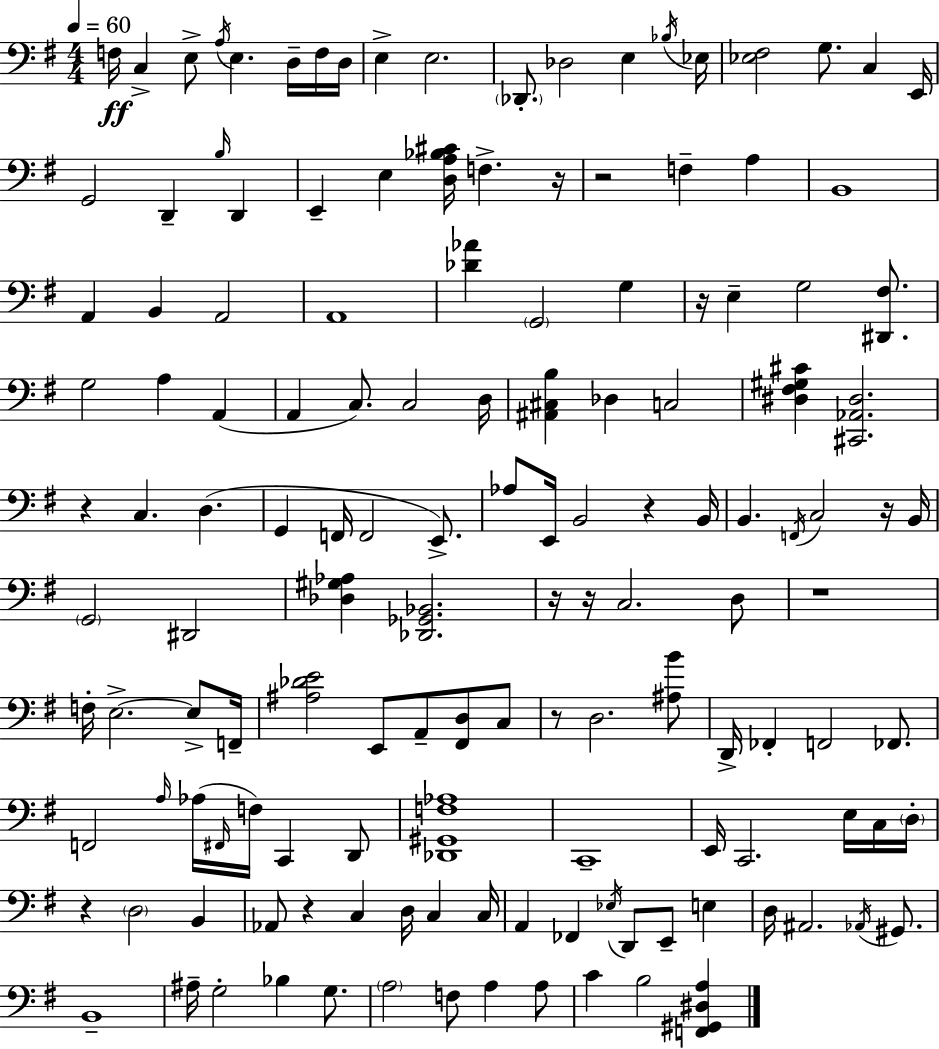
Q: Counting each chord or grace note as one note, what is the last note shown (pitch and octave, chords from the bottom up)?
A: [F2,G#2,D#3,A3]